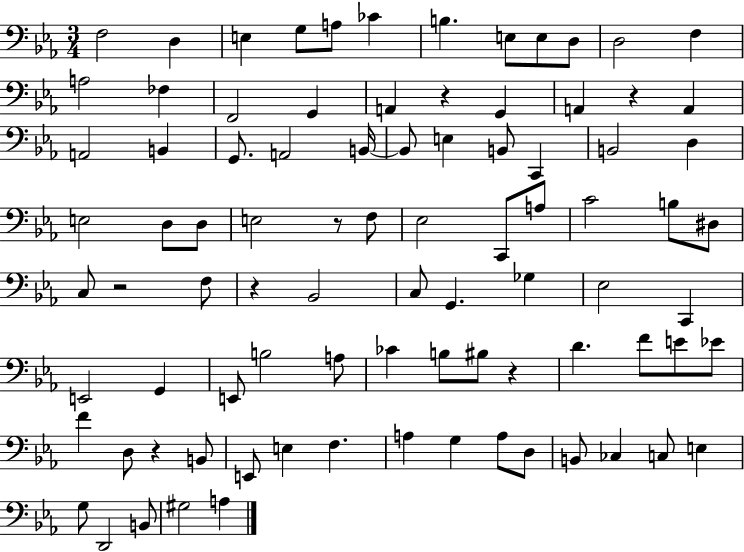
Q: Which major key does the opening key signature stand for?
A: Eb major